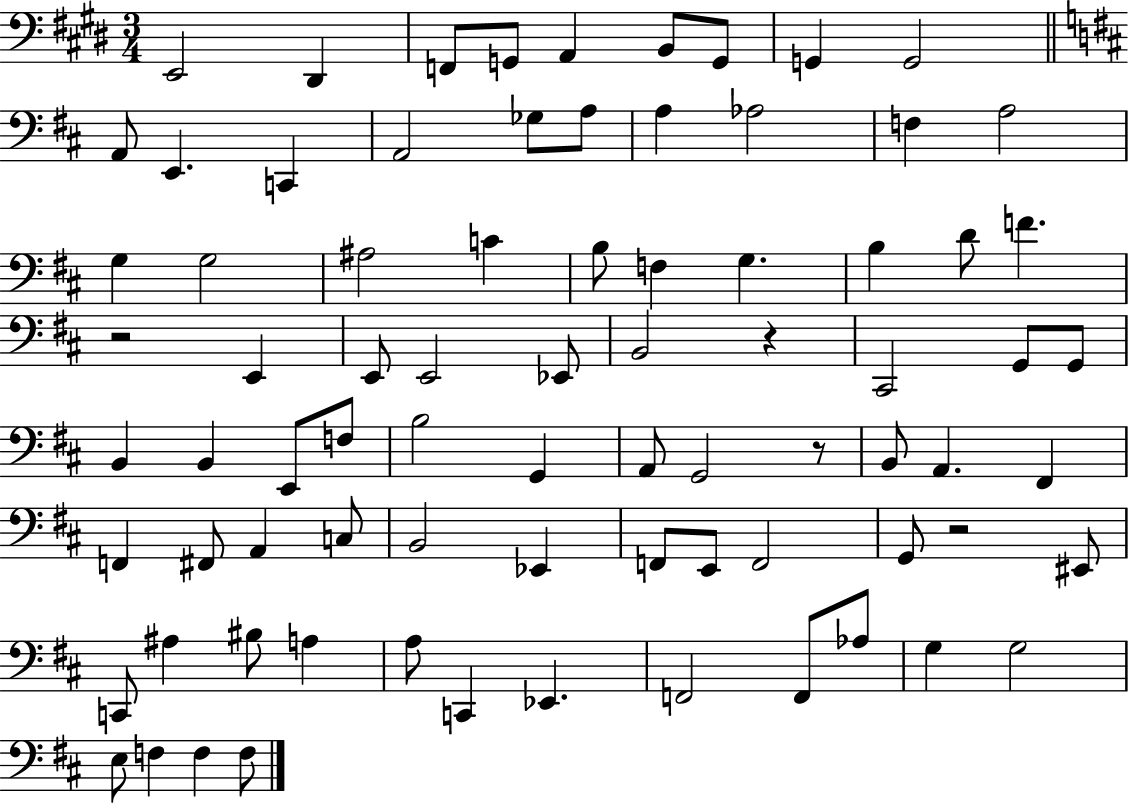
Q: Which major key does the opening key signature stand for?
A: E major